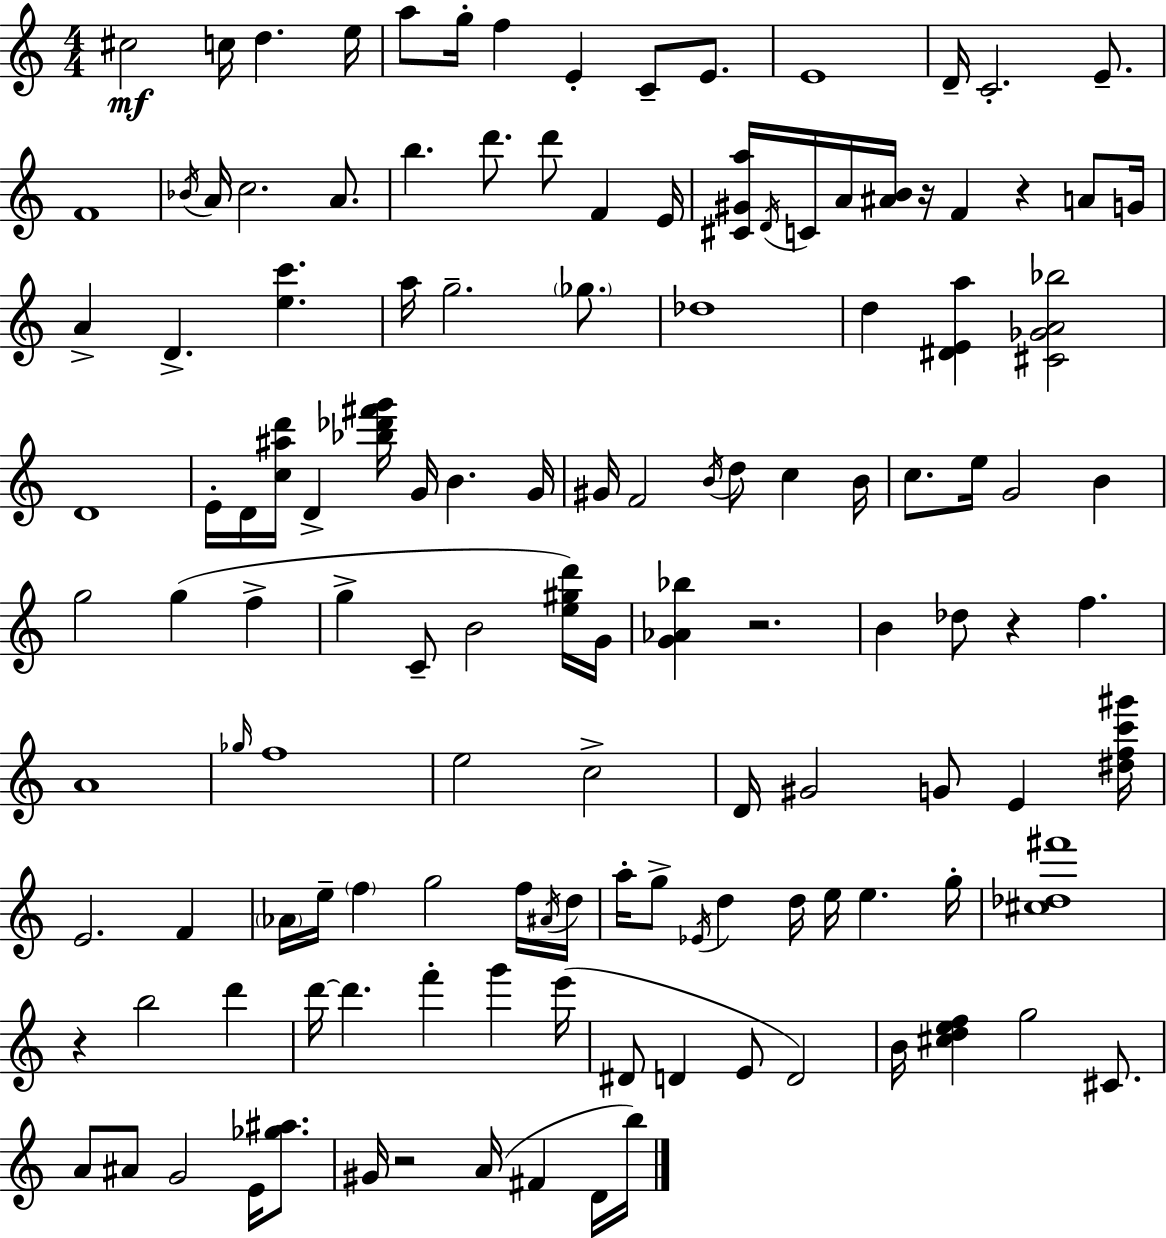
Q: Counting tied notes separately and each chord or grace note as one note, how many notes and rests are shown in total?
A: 132